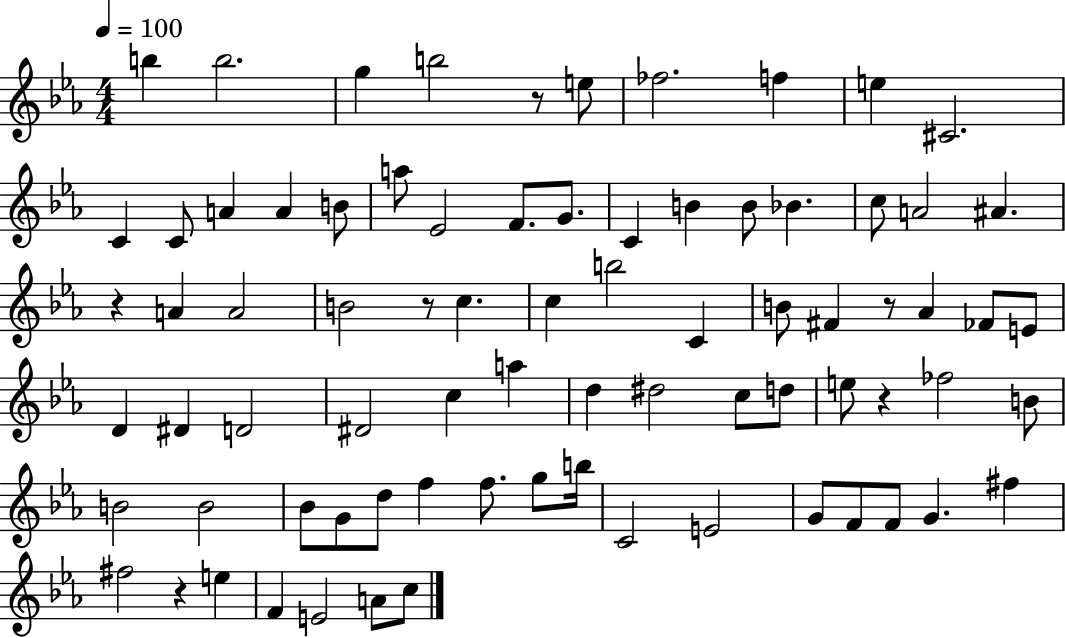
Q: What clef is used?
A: treble